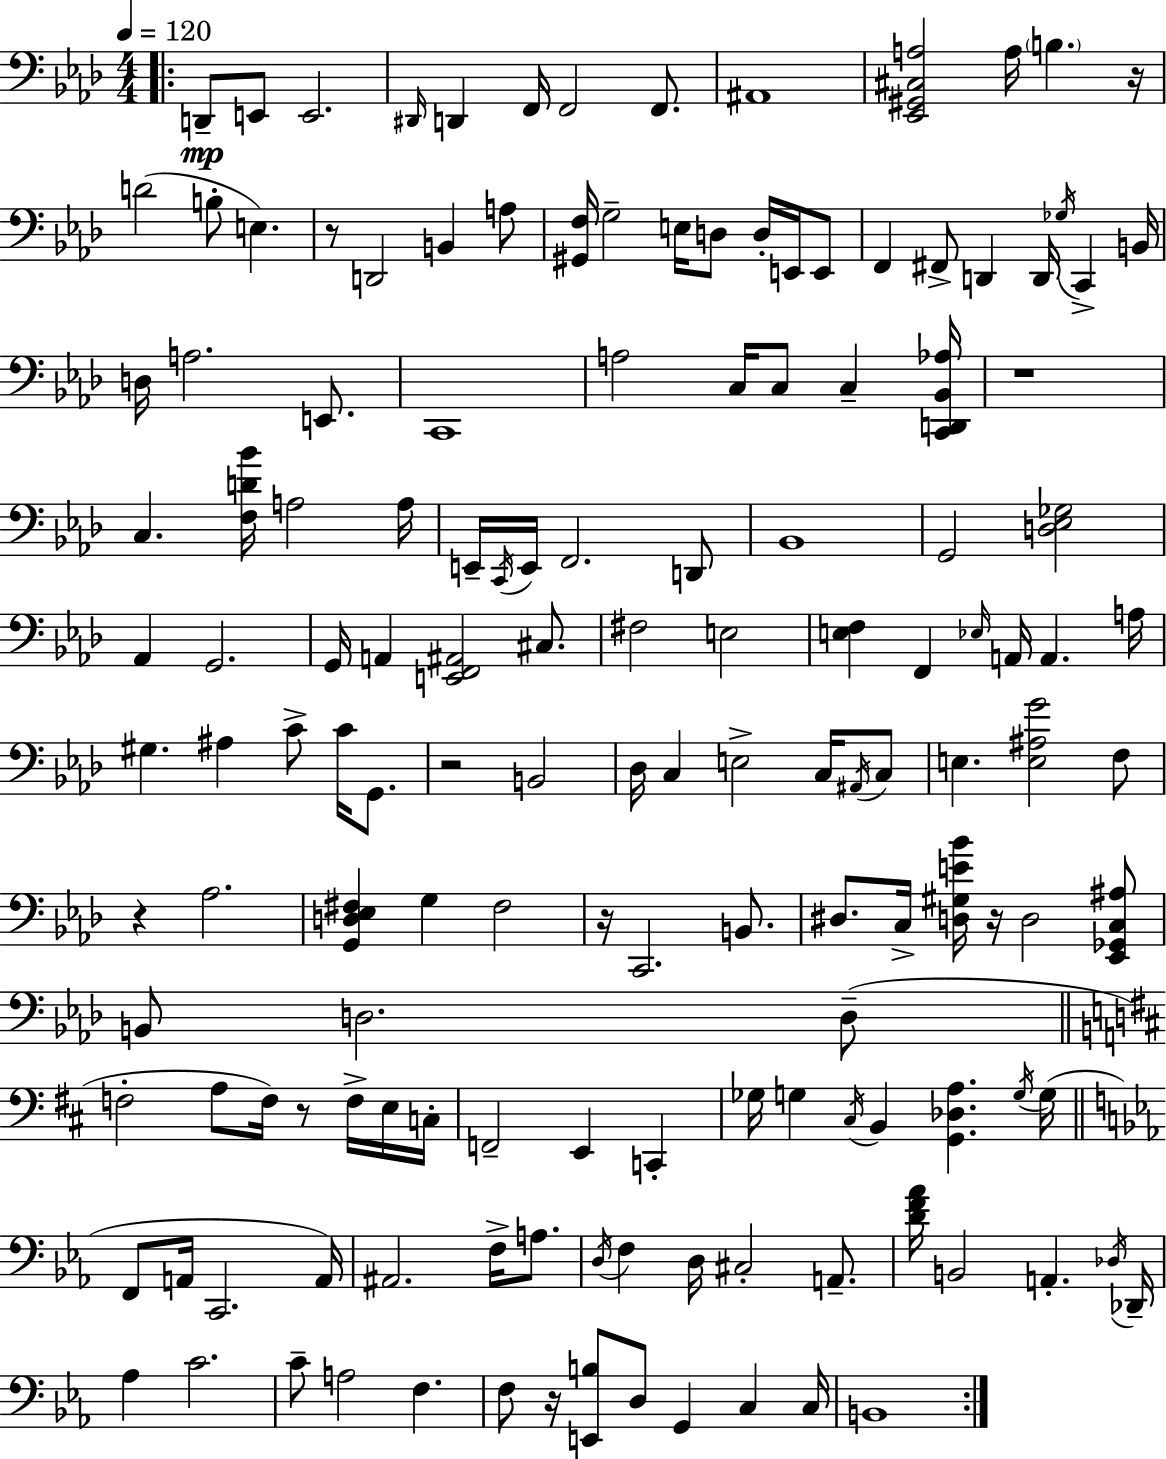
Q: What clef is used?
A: bass